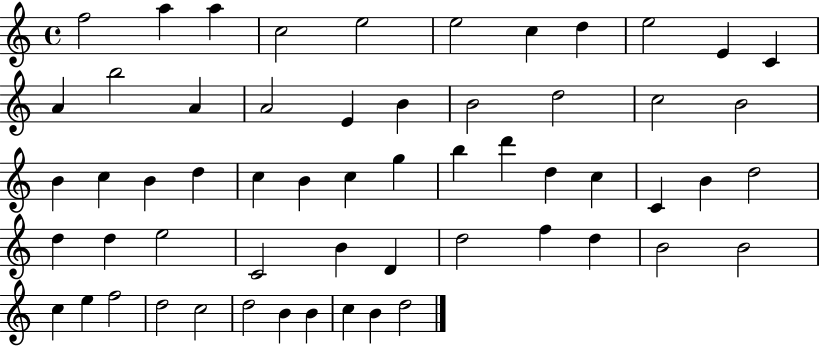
F5/h A5/q A5/q C5/h E5/h E5/h C5/q D5/q E5/h E4/q C4/q A4/q B5/h A4/q A4/h E4/q B4/q B4/h D5/h C5/h B4/h B4/q C5/q B4/q D5/q C5/q B4/q C5/q G5/q B5/q D6/q D5/q C5/q C4/q B4/q D5/h D5/q D5/q E5/h C4/h B4/q D4/q D5/h F5/q D5/q B4/h B4/h C5/q E5/q F5/h D5/h C5/h D5/h B4/q B4/q C5/q B4/q D5/h